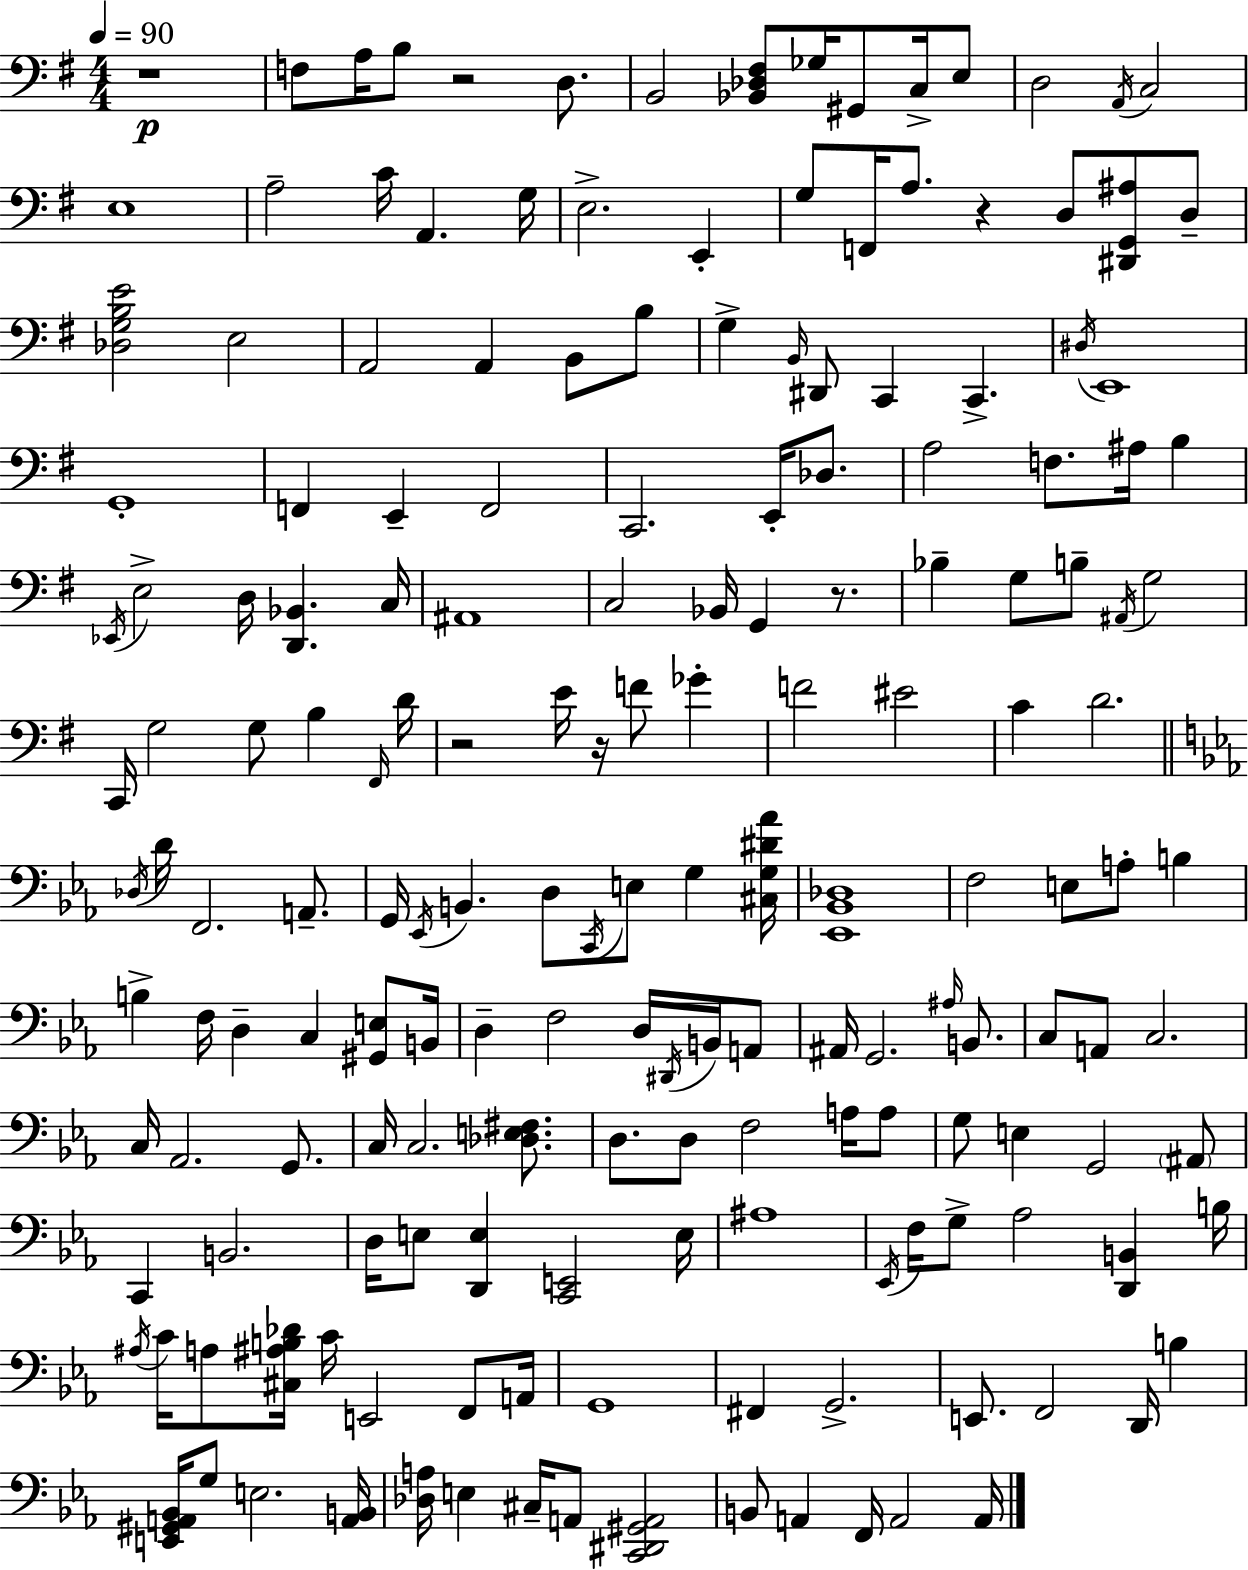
X:1
T:
M:4/4
L:1/8
Q:1/4=90
K:Em clef=bass
!p!z8 | =F, A,/2 B, z4 D,3/2 | B,,4 [_B,,_D,F,] _G,/2 ^G,, !accent!C,/2 E, | D,4 {/A,,/2} C,4 |
E,8 | !tenuto!A,4 C/2 A,,3 G,/2 | !accent!E,6 .E,,2 | G, =F,,/2 A,3/2 z2 D, [^D,,G,,^A,] !tenuto!=D, |
[_D,G,B,E]4 E,4 | A,,4 A,,2 B,, B, | !accent!G,2 {B,,/2} ^D,, C,,2 !accent!C,,3 | {/^D,/2} E,,8 |
.G,,8 | =F,,2 !tenuto!E,,2 =F,,4 | C,,6 .E,,/2 _D,3/2 | A,4 =F,3/2 ^A,/2 B,2 |
{/_E,,/2} !accent!=E,4 D,/2 [D,,_B,,]3 C,/2 | ^A,,8 | C,4 _B,,/2 G,,2 z3/2 | !tenuto!_B,2 G, !tenuto!=B, {/^A,,/2} G,4 |
C,,/2 G,4 G, B,2 {F,,/2} D/2 | z4 E/2 z/2 =F ._G2 | =F4 ^E4 | C2 D6 ||
K:Eb clef=bass
{/_D,/2} =D/2 F,,6 !tenuto!=A,,3/2 | G,,/2 {/E,,/2} =B,,3 D, {/C,,/2} =E, G,2 [^C,G,^DA]/2 | [E,,B,,_D,]8 | F,4 =E, .=A, =B,2 |
!accent!=B,2 F,/2 !tenuto!D,2 C,2 [^G,,=E,] =B,,/2 | !tenuto!D,2 F,4 D,/2 {/^D,,/2} =B,,/2 =A,, | ^A,,/2 G,,6 {^A,/2} =B,,3/2 | C, =A,, C,6 |
C,/2 A,,6 G,,3/2 | C,/2 C,6 [_D,=E,^F,]3/2 | D,3/2 D, F,4 =A,/2 =A, | G, =E,2 G,,4 ^A,, |
C,,2 =B,,6 | D,/2 =E, [D,,=E,]2 [C,,=E,,]4 =E,/2 | ^A,8 | {/E,,/2} F,/2 !accent!G, A,4 [D,,=B,,]2 =B,/2 |
{/^A,/2} C/2 =A, [^C,^A,=B,_D]/2 =C/2 =E,,4 F,, =A,,/2 | G,,8 | ^F,,2 !accent!G,,6 | =E,,3/2 F,,4 D,,/2 =B,2 |
[=E,,^G,,=A,,B,,]/2 =G, =E,6 [=A,,=B,,]/2 | [_D,=A,]/2 =E,2 !tenuto!^C,/2 =A,, [=C,,^D,,^G,,=A,,]4 | =B,, =A,,2 F,,/2 =A,,4 =A,,/2 |]